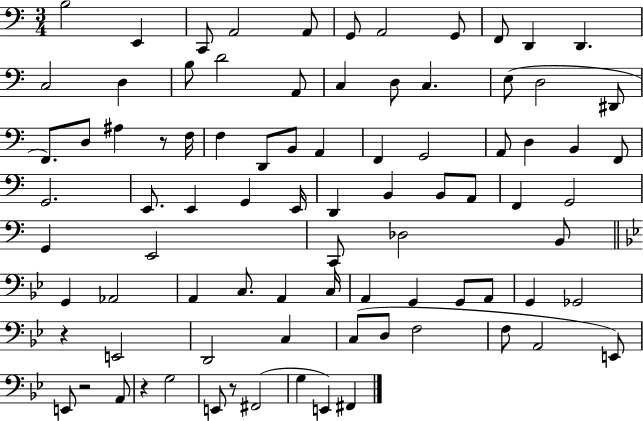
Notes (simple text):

B3/h E2/q C2/e A2/h A2/e G2/e A2/h G2/e F2/e D2/q D2/q. C3/h D3/q B3/e D4/h A2/e C3/q D3/e C3/q. E3/e D3/h D#2/e F2/e. D3/e A#3/q R/e F3/s F3/q D2/e B2/e A2/q F2/q G2/h A2/e D3/q B2/q F2/e G2/h. E2/e. E2/q G2/q E2/s D2/q B2/q B2/e A2/e F2/q G2/h G2/q E2/h C2/e Db3/h B2/e G2/q Ab2/h A2/q C3/e. A2/q C3/s A2/q G2/q G2/e A2/e G2/q Gb2/h R/q E2/h D2/h C3/q C3/e D3/e F3/h F3/e A2/h E2/e E2/e R/h A2/e R/q G3/h E2/e R/e F#2/h G3/q E2/q F#2/q